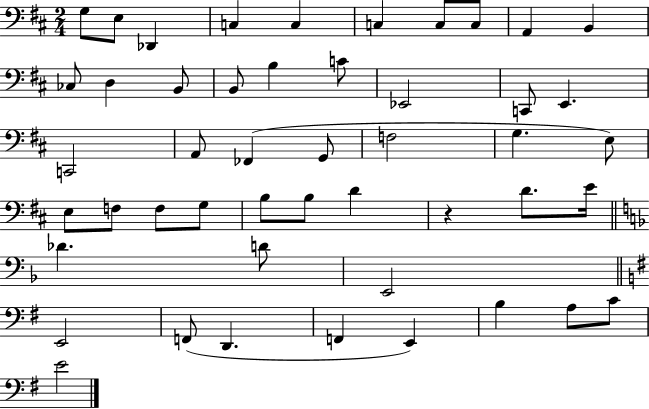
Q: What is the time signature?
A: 2/4